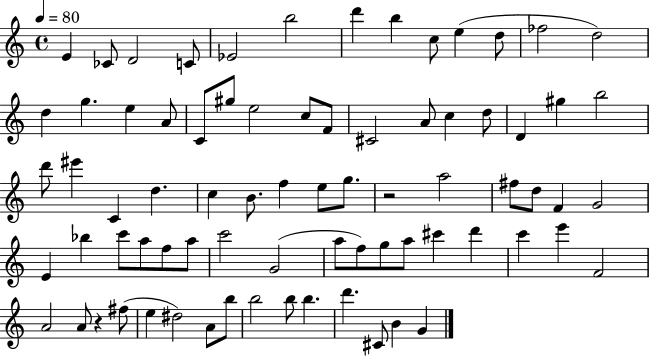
X:1
T:
M:C
L:1/8
Q:1/4=80
K:C
E2 _C D4 =C | _E4 b4 | d'2 b2 c (e2 d | _f4 d4) |
d2 g3 e2 A | C ^g e4 c F | ^C4 A =c2 d | D2 ^g2 b4 |
d' ^e'2 C2 d3 | c2 B3/2 f2 e g3/2 | z4 a4 | ^f d =F2 G4 |
E2 _b2 c' a f a | c'4 (G4 | a f) g a ^c'2 d'2 | c'2 e'2 F4 |
A4 A z2 (^f | e2 ^d4) A b | b4 b b3 | d'3 ^C B2 G2 |]